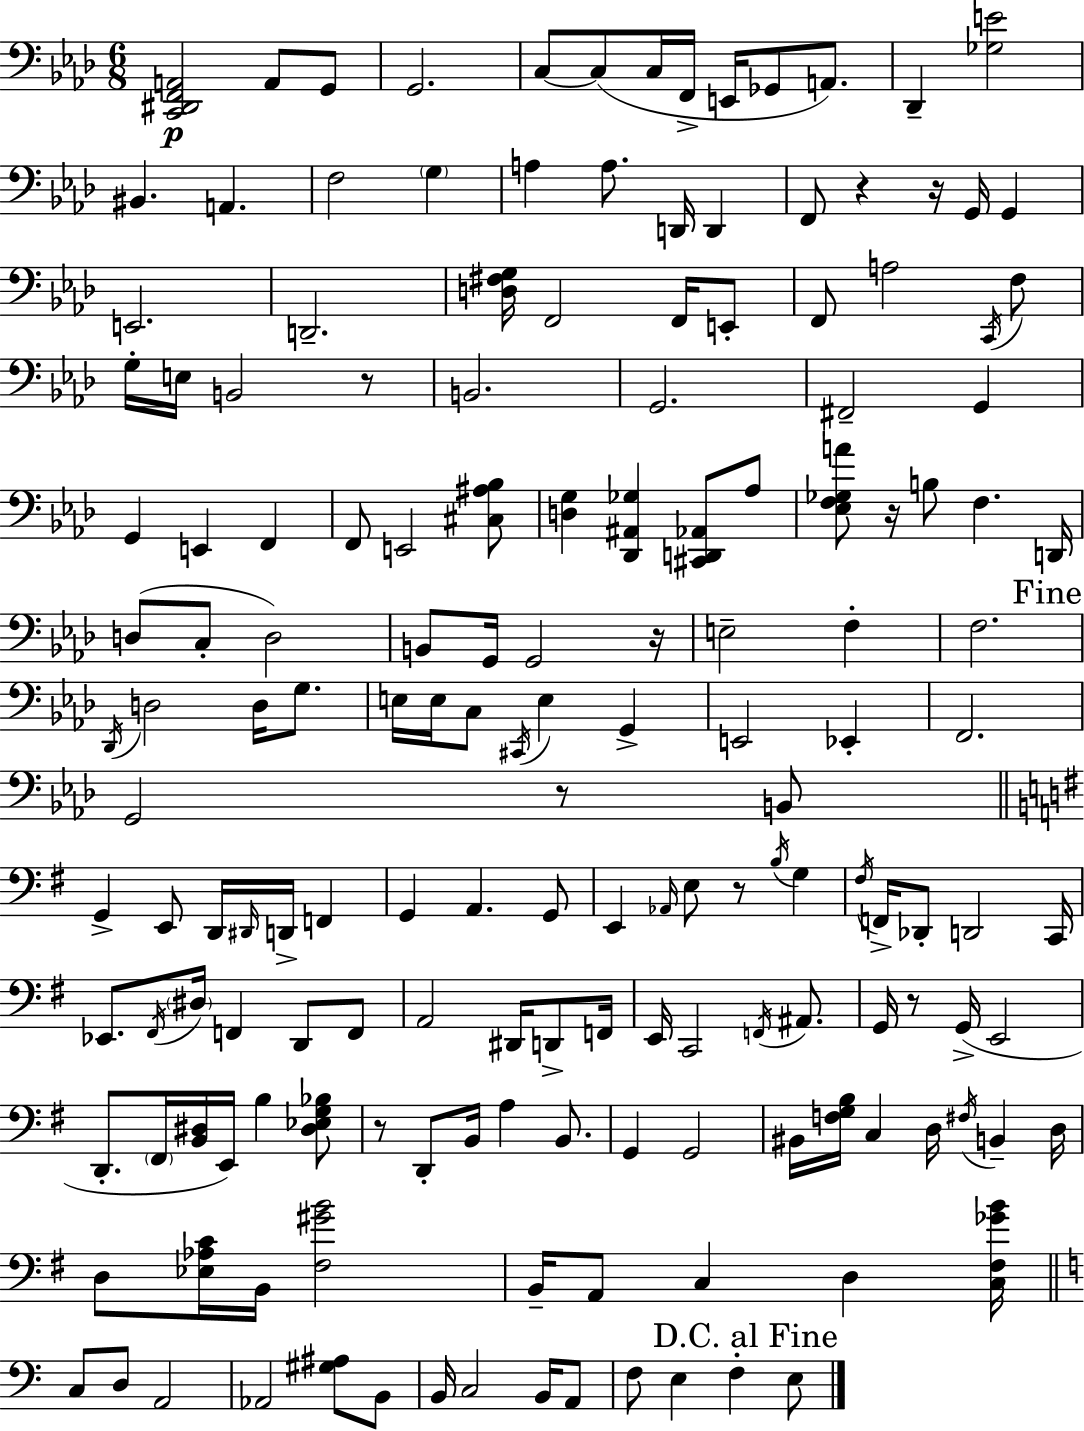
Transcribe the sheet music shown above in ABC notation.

X:1
T:
M:6/8
L:1/8
K:Ab clef=bass
!p![C,,^D,,F,,=A,,]4 =A,, G,, | G,,6 | C,- (C, C,/2 !accent!F,,/2 =E,,/2 _G,, =A,,3/2) | !tenuto!D,,2 [_G,=E]4 |
^B,,3 =A,,3 | F,4 G,2 | =A,2 =A,3/2 =D,,/2 =D,,2 | F,, z2 z/2 G,,/2 G,,2 |
=E,,6 | !tenuto!=D,,6 | [=D,^F,G,]/2 =F,,4 =F,,/2 .=E,, | F,, =A,4 {/C,,/2} F, |
.G,/2 =E,/2 =B,,4 z | =B,,6 | G,,6 | !tenuto!^F,,4 G,,2 |
G,,2 =E,,2 F,,2 | F,, =E,,4 [^C,^A,B,] | [=D,G,]2 [_D,,^A,,_G,]2 [^C,,=D,,_A,,] _A, | [E,F,_G,=A] z/2 =B, F,3 =D,,/2 |
(=D, .C, =D,4) | =B,, G,,/2 G,,4 z/2 | !tenuto!=E,4 .F,2 | F,6 "^Fine"|
{/D,,/2} =D,4 =D,/2 G,3/2 | =E,/2 =E,/2 C, {/^C,,/2} =E,2 !accent!G,,2 | =E,,4 ._E,,2 | F,,6 |
G,,4 z =B,, ||
K:G clef=bass
!accent!G,,2 E,, D,,/2 {^D,,/2} !accent!=D,,/2 =F,,2 | G,,2 A,,3 G,, | E,,2 {_A,,/2} E, z {/B,/2} G,2 | {/F,/2} !accent!=F,,/2 ._D,, =D,,4 C,,/2 |
_E,,3/2 {/F,,/2} ^D,/2 =F,,2 =D,, =F,, | A,,4 ^D,,/2 !accent!=D,, =F,,/2 | E,,/2 C,,4 {/=F,,/2} ^A,,3/2 | G,,/2 z (!accent!G,,/2 E,,4 |
.D,,3/2 F,,/2 [B,,^D,]/2 E,,/2) B,2 [^D,_E,G,_B,] | z .D,, B,,/2 A,2 B,,3/2 | G,,2 G,,4 | ^B,,/2 [=F,G,=B,]/2 C,2 D,/2 {/^F,/2} !tenuto!=B,,2 D,/2 |
D, [_E,_A,C]/2 B,,/2 [F,^GB]4 | !tenuto!B,,/2 A,, C,2 D,2 [C,F,_GB]/2 ||
K:C clef=bass
C, D, A,,4 | _A,,4 [^G,^A,] B,, | B,,/2 C,4 B,,/2 A,, | F, E,2 .F,2 E, "^D.C. al Fine"|]